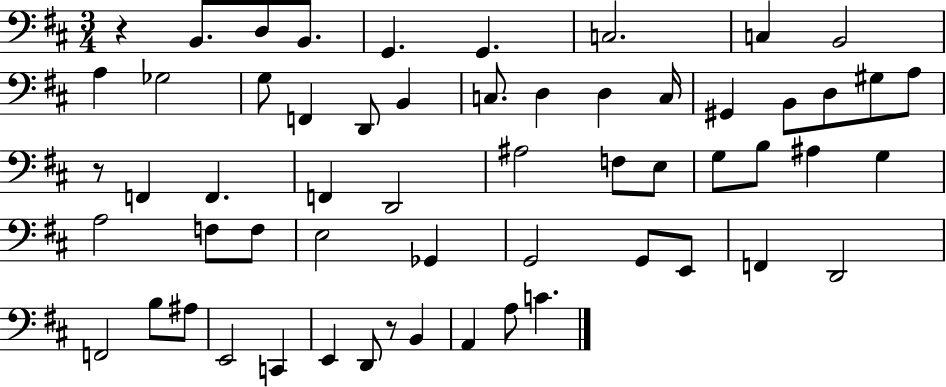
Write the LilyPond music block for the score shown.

{
  \clef bass
  \numericTimeSignature
  \time 3/4
  \key d \major
  r4 b,8. d8 b,8. | g,4. g,4. | c2. | c4 b,2 | \break a4 ges2 | g8 f,4 d,8 b,4 | c8. d4 d4 c16 | gis,4 b,8 d8 gis8 a8 | \break r8 f,4 f,4. | f,4 d,2 | ais2 f8 e8 | g8 b8 ais4 g4 | \break a2 f8 f8 | e2 ges,4 | g,2 g,8 e,8 | f,4 d,2 | \break f,2 b8 ais8 | e,2 c,4 | e,4 d,8 r8 b,4 | a,4 a8 c'4. | \break \bar "|."
}